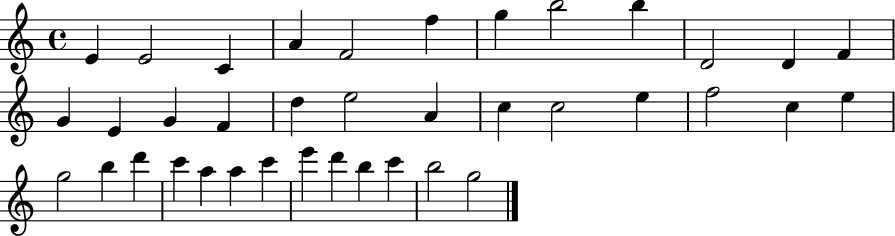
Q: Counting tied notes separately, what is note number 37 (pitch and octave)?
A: B5